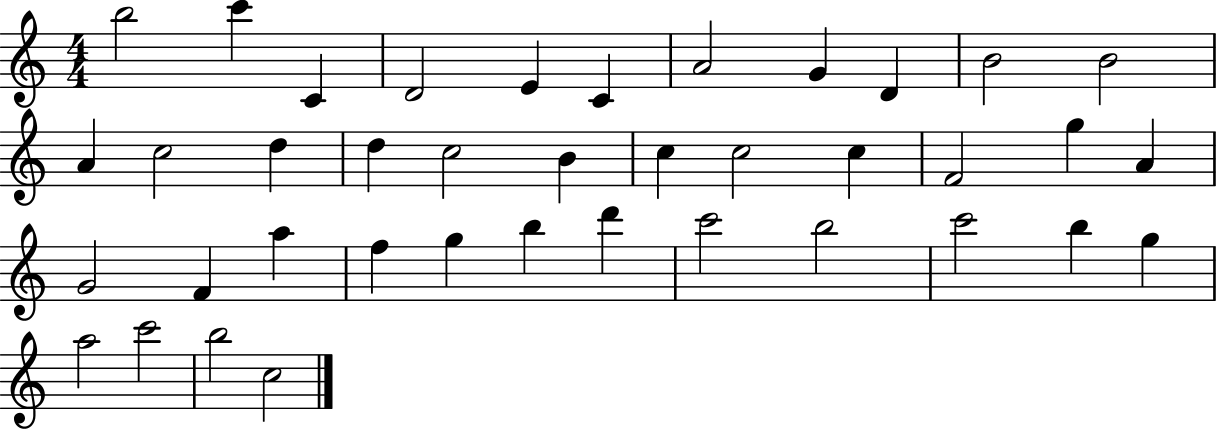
{
  \clef treble
  \numericTimeSignature
  \time 4/4
  \key c \major
  b''2 c'''4 c'4 | d'2 e'4 c'4 | a'2 g'4 d'4 | b'2 b'2 | \break a'4 c''2 d''4 | d''4 c''2 b'4 | c''4 c''2 c''4 | f'2 g''4 a'4 | \break g'2 f'4 a''4 | f''4 g''4 b''4 d'''4 | c'''2 b''2 | c'''2 b''4 g''4 | \break a''2 c'''2 | b''2 c''2 | \bar "|."
}